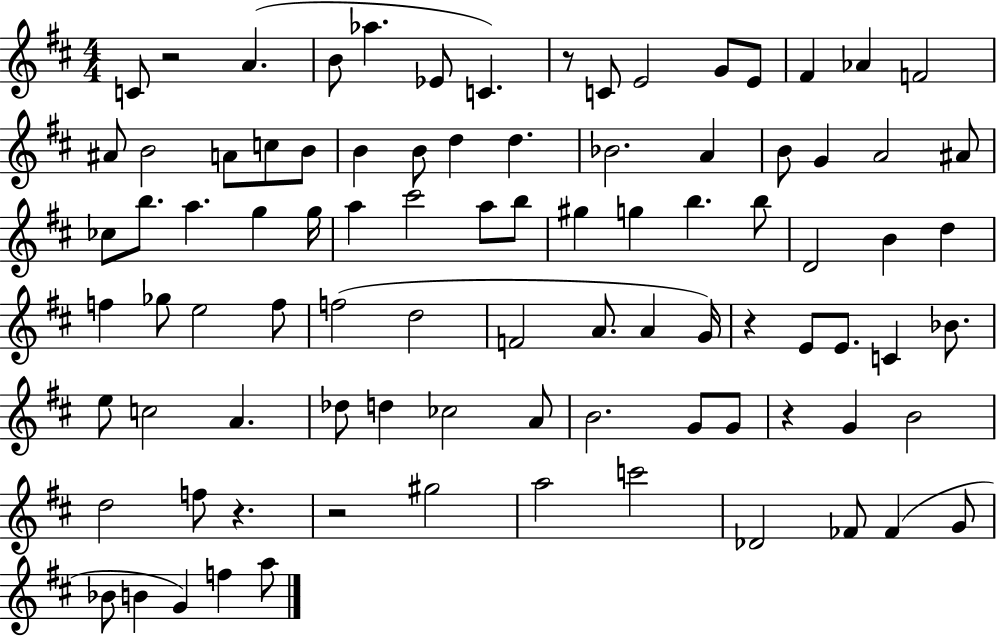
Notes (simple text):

C4/e R/h A4/q. B4/e Ab5/q. Eb4/e C4/q. R/e C4/e E4/h G4/e E4/e F#4/q Ab4/q F4/h A#4/e B4/h A4/e C5/e B4/e B4/q B4/e D5/q D5/q. Bb4/h. A4/q B4/e G4/q A4/h A#4/e Cb5/e B5/e. A5/q. G5/q G5/s A5/q C#6/h A5/e B5/e G#5/q G5/q B5/q. B5/e D4/h B4/q D5/q F5/q Gb5/e E5/h F5/e F5/h D5/h F4/h A4/e. A4/q G4/s R/q E4/e E4/e. C4/q Bb4/e. E5/e C5/h A4/q. Db5/e D5/q Cb5/h A4/e B4/h. G4/e G4/e R/q G4/q B4/h D5/h F5/e R/q. R/h G#5/h A5/h C6/h Db4/h Fb4/e Fb4/q G4/e Bb4/e B4/q G4/q F5/q A5/e